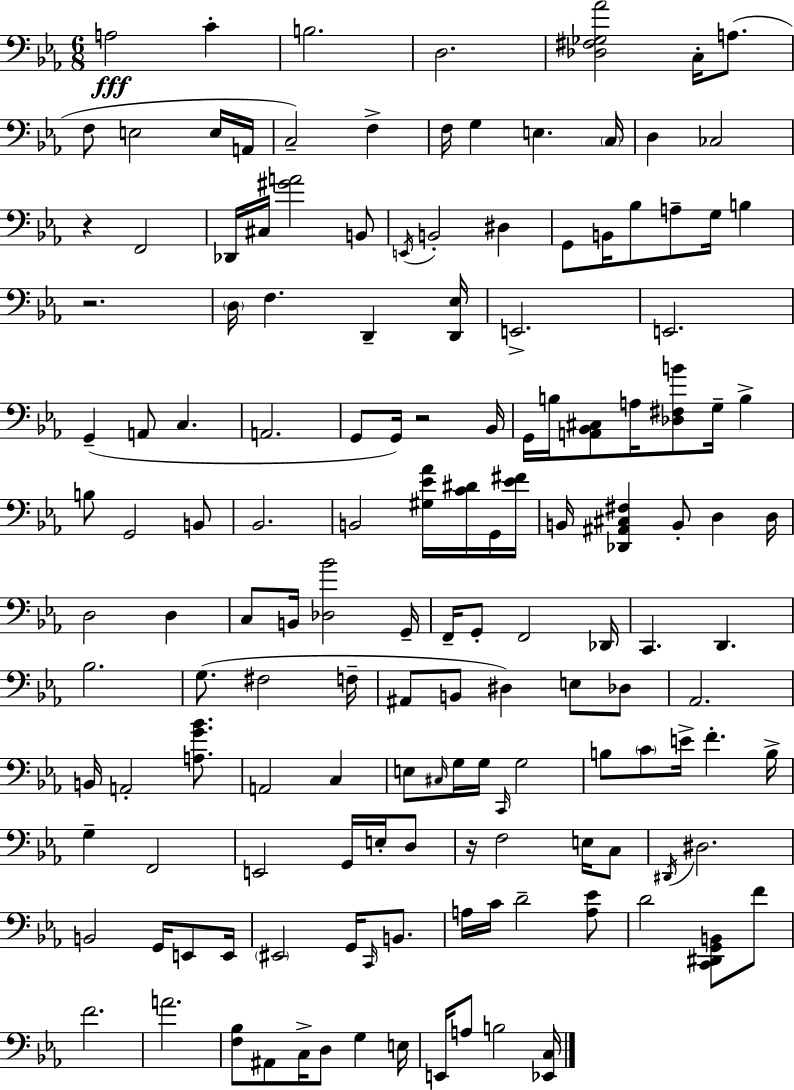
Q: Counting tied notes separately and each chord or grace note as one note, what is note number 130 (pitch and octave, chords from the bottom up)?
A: [C2,D#2,G2,B2]